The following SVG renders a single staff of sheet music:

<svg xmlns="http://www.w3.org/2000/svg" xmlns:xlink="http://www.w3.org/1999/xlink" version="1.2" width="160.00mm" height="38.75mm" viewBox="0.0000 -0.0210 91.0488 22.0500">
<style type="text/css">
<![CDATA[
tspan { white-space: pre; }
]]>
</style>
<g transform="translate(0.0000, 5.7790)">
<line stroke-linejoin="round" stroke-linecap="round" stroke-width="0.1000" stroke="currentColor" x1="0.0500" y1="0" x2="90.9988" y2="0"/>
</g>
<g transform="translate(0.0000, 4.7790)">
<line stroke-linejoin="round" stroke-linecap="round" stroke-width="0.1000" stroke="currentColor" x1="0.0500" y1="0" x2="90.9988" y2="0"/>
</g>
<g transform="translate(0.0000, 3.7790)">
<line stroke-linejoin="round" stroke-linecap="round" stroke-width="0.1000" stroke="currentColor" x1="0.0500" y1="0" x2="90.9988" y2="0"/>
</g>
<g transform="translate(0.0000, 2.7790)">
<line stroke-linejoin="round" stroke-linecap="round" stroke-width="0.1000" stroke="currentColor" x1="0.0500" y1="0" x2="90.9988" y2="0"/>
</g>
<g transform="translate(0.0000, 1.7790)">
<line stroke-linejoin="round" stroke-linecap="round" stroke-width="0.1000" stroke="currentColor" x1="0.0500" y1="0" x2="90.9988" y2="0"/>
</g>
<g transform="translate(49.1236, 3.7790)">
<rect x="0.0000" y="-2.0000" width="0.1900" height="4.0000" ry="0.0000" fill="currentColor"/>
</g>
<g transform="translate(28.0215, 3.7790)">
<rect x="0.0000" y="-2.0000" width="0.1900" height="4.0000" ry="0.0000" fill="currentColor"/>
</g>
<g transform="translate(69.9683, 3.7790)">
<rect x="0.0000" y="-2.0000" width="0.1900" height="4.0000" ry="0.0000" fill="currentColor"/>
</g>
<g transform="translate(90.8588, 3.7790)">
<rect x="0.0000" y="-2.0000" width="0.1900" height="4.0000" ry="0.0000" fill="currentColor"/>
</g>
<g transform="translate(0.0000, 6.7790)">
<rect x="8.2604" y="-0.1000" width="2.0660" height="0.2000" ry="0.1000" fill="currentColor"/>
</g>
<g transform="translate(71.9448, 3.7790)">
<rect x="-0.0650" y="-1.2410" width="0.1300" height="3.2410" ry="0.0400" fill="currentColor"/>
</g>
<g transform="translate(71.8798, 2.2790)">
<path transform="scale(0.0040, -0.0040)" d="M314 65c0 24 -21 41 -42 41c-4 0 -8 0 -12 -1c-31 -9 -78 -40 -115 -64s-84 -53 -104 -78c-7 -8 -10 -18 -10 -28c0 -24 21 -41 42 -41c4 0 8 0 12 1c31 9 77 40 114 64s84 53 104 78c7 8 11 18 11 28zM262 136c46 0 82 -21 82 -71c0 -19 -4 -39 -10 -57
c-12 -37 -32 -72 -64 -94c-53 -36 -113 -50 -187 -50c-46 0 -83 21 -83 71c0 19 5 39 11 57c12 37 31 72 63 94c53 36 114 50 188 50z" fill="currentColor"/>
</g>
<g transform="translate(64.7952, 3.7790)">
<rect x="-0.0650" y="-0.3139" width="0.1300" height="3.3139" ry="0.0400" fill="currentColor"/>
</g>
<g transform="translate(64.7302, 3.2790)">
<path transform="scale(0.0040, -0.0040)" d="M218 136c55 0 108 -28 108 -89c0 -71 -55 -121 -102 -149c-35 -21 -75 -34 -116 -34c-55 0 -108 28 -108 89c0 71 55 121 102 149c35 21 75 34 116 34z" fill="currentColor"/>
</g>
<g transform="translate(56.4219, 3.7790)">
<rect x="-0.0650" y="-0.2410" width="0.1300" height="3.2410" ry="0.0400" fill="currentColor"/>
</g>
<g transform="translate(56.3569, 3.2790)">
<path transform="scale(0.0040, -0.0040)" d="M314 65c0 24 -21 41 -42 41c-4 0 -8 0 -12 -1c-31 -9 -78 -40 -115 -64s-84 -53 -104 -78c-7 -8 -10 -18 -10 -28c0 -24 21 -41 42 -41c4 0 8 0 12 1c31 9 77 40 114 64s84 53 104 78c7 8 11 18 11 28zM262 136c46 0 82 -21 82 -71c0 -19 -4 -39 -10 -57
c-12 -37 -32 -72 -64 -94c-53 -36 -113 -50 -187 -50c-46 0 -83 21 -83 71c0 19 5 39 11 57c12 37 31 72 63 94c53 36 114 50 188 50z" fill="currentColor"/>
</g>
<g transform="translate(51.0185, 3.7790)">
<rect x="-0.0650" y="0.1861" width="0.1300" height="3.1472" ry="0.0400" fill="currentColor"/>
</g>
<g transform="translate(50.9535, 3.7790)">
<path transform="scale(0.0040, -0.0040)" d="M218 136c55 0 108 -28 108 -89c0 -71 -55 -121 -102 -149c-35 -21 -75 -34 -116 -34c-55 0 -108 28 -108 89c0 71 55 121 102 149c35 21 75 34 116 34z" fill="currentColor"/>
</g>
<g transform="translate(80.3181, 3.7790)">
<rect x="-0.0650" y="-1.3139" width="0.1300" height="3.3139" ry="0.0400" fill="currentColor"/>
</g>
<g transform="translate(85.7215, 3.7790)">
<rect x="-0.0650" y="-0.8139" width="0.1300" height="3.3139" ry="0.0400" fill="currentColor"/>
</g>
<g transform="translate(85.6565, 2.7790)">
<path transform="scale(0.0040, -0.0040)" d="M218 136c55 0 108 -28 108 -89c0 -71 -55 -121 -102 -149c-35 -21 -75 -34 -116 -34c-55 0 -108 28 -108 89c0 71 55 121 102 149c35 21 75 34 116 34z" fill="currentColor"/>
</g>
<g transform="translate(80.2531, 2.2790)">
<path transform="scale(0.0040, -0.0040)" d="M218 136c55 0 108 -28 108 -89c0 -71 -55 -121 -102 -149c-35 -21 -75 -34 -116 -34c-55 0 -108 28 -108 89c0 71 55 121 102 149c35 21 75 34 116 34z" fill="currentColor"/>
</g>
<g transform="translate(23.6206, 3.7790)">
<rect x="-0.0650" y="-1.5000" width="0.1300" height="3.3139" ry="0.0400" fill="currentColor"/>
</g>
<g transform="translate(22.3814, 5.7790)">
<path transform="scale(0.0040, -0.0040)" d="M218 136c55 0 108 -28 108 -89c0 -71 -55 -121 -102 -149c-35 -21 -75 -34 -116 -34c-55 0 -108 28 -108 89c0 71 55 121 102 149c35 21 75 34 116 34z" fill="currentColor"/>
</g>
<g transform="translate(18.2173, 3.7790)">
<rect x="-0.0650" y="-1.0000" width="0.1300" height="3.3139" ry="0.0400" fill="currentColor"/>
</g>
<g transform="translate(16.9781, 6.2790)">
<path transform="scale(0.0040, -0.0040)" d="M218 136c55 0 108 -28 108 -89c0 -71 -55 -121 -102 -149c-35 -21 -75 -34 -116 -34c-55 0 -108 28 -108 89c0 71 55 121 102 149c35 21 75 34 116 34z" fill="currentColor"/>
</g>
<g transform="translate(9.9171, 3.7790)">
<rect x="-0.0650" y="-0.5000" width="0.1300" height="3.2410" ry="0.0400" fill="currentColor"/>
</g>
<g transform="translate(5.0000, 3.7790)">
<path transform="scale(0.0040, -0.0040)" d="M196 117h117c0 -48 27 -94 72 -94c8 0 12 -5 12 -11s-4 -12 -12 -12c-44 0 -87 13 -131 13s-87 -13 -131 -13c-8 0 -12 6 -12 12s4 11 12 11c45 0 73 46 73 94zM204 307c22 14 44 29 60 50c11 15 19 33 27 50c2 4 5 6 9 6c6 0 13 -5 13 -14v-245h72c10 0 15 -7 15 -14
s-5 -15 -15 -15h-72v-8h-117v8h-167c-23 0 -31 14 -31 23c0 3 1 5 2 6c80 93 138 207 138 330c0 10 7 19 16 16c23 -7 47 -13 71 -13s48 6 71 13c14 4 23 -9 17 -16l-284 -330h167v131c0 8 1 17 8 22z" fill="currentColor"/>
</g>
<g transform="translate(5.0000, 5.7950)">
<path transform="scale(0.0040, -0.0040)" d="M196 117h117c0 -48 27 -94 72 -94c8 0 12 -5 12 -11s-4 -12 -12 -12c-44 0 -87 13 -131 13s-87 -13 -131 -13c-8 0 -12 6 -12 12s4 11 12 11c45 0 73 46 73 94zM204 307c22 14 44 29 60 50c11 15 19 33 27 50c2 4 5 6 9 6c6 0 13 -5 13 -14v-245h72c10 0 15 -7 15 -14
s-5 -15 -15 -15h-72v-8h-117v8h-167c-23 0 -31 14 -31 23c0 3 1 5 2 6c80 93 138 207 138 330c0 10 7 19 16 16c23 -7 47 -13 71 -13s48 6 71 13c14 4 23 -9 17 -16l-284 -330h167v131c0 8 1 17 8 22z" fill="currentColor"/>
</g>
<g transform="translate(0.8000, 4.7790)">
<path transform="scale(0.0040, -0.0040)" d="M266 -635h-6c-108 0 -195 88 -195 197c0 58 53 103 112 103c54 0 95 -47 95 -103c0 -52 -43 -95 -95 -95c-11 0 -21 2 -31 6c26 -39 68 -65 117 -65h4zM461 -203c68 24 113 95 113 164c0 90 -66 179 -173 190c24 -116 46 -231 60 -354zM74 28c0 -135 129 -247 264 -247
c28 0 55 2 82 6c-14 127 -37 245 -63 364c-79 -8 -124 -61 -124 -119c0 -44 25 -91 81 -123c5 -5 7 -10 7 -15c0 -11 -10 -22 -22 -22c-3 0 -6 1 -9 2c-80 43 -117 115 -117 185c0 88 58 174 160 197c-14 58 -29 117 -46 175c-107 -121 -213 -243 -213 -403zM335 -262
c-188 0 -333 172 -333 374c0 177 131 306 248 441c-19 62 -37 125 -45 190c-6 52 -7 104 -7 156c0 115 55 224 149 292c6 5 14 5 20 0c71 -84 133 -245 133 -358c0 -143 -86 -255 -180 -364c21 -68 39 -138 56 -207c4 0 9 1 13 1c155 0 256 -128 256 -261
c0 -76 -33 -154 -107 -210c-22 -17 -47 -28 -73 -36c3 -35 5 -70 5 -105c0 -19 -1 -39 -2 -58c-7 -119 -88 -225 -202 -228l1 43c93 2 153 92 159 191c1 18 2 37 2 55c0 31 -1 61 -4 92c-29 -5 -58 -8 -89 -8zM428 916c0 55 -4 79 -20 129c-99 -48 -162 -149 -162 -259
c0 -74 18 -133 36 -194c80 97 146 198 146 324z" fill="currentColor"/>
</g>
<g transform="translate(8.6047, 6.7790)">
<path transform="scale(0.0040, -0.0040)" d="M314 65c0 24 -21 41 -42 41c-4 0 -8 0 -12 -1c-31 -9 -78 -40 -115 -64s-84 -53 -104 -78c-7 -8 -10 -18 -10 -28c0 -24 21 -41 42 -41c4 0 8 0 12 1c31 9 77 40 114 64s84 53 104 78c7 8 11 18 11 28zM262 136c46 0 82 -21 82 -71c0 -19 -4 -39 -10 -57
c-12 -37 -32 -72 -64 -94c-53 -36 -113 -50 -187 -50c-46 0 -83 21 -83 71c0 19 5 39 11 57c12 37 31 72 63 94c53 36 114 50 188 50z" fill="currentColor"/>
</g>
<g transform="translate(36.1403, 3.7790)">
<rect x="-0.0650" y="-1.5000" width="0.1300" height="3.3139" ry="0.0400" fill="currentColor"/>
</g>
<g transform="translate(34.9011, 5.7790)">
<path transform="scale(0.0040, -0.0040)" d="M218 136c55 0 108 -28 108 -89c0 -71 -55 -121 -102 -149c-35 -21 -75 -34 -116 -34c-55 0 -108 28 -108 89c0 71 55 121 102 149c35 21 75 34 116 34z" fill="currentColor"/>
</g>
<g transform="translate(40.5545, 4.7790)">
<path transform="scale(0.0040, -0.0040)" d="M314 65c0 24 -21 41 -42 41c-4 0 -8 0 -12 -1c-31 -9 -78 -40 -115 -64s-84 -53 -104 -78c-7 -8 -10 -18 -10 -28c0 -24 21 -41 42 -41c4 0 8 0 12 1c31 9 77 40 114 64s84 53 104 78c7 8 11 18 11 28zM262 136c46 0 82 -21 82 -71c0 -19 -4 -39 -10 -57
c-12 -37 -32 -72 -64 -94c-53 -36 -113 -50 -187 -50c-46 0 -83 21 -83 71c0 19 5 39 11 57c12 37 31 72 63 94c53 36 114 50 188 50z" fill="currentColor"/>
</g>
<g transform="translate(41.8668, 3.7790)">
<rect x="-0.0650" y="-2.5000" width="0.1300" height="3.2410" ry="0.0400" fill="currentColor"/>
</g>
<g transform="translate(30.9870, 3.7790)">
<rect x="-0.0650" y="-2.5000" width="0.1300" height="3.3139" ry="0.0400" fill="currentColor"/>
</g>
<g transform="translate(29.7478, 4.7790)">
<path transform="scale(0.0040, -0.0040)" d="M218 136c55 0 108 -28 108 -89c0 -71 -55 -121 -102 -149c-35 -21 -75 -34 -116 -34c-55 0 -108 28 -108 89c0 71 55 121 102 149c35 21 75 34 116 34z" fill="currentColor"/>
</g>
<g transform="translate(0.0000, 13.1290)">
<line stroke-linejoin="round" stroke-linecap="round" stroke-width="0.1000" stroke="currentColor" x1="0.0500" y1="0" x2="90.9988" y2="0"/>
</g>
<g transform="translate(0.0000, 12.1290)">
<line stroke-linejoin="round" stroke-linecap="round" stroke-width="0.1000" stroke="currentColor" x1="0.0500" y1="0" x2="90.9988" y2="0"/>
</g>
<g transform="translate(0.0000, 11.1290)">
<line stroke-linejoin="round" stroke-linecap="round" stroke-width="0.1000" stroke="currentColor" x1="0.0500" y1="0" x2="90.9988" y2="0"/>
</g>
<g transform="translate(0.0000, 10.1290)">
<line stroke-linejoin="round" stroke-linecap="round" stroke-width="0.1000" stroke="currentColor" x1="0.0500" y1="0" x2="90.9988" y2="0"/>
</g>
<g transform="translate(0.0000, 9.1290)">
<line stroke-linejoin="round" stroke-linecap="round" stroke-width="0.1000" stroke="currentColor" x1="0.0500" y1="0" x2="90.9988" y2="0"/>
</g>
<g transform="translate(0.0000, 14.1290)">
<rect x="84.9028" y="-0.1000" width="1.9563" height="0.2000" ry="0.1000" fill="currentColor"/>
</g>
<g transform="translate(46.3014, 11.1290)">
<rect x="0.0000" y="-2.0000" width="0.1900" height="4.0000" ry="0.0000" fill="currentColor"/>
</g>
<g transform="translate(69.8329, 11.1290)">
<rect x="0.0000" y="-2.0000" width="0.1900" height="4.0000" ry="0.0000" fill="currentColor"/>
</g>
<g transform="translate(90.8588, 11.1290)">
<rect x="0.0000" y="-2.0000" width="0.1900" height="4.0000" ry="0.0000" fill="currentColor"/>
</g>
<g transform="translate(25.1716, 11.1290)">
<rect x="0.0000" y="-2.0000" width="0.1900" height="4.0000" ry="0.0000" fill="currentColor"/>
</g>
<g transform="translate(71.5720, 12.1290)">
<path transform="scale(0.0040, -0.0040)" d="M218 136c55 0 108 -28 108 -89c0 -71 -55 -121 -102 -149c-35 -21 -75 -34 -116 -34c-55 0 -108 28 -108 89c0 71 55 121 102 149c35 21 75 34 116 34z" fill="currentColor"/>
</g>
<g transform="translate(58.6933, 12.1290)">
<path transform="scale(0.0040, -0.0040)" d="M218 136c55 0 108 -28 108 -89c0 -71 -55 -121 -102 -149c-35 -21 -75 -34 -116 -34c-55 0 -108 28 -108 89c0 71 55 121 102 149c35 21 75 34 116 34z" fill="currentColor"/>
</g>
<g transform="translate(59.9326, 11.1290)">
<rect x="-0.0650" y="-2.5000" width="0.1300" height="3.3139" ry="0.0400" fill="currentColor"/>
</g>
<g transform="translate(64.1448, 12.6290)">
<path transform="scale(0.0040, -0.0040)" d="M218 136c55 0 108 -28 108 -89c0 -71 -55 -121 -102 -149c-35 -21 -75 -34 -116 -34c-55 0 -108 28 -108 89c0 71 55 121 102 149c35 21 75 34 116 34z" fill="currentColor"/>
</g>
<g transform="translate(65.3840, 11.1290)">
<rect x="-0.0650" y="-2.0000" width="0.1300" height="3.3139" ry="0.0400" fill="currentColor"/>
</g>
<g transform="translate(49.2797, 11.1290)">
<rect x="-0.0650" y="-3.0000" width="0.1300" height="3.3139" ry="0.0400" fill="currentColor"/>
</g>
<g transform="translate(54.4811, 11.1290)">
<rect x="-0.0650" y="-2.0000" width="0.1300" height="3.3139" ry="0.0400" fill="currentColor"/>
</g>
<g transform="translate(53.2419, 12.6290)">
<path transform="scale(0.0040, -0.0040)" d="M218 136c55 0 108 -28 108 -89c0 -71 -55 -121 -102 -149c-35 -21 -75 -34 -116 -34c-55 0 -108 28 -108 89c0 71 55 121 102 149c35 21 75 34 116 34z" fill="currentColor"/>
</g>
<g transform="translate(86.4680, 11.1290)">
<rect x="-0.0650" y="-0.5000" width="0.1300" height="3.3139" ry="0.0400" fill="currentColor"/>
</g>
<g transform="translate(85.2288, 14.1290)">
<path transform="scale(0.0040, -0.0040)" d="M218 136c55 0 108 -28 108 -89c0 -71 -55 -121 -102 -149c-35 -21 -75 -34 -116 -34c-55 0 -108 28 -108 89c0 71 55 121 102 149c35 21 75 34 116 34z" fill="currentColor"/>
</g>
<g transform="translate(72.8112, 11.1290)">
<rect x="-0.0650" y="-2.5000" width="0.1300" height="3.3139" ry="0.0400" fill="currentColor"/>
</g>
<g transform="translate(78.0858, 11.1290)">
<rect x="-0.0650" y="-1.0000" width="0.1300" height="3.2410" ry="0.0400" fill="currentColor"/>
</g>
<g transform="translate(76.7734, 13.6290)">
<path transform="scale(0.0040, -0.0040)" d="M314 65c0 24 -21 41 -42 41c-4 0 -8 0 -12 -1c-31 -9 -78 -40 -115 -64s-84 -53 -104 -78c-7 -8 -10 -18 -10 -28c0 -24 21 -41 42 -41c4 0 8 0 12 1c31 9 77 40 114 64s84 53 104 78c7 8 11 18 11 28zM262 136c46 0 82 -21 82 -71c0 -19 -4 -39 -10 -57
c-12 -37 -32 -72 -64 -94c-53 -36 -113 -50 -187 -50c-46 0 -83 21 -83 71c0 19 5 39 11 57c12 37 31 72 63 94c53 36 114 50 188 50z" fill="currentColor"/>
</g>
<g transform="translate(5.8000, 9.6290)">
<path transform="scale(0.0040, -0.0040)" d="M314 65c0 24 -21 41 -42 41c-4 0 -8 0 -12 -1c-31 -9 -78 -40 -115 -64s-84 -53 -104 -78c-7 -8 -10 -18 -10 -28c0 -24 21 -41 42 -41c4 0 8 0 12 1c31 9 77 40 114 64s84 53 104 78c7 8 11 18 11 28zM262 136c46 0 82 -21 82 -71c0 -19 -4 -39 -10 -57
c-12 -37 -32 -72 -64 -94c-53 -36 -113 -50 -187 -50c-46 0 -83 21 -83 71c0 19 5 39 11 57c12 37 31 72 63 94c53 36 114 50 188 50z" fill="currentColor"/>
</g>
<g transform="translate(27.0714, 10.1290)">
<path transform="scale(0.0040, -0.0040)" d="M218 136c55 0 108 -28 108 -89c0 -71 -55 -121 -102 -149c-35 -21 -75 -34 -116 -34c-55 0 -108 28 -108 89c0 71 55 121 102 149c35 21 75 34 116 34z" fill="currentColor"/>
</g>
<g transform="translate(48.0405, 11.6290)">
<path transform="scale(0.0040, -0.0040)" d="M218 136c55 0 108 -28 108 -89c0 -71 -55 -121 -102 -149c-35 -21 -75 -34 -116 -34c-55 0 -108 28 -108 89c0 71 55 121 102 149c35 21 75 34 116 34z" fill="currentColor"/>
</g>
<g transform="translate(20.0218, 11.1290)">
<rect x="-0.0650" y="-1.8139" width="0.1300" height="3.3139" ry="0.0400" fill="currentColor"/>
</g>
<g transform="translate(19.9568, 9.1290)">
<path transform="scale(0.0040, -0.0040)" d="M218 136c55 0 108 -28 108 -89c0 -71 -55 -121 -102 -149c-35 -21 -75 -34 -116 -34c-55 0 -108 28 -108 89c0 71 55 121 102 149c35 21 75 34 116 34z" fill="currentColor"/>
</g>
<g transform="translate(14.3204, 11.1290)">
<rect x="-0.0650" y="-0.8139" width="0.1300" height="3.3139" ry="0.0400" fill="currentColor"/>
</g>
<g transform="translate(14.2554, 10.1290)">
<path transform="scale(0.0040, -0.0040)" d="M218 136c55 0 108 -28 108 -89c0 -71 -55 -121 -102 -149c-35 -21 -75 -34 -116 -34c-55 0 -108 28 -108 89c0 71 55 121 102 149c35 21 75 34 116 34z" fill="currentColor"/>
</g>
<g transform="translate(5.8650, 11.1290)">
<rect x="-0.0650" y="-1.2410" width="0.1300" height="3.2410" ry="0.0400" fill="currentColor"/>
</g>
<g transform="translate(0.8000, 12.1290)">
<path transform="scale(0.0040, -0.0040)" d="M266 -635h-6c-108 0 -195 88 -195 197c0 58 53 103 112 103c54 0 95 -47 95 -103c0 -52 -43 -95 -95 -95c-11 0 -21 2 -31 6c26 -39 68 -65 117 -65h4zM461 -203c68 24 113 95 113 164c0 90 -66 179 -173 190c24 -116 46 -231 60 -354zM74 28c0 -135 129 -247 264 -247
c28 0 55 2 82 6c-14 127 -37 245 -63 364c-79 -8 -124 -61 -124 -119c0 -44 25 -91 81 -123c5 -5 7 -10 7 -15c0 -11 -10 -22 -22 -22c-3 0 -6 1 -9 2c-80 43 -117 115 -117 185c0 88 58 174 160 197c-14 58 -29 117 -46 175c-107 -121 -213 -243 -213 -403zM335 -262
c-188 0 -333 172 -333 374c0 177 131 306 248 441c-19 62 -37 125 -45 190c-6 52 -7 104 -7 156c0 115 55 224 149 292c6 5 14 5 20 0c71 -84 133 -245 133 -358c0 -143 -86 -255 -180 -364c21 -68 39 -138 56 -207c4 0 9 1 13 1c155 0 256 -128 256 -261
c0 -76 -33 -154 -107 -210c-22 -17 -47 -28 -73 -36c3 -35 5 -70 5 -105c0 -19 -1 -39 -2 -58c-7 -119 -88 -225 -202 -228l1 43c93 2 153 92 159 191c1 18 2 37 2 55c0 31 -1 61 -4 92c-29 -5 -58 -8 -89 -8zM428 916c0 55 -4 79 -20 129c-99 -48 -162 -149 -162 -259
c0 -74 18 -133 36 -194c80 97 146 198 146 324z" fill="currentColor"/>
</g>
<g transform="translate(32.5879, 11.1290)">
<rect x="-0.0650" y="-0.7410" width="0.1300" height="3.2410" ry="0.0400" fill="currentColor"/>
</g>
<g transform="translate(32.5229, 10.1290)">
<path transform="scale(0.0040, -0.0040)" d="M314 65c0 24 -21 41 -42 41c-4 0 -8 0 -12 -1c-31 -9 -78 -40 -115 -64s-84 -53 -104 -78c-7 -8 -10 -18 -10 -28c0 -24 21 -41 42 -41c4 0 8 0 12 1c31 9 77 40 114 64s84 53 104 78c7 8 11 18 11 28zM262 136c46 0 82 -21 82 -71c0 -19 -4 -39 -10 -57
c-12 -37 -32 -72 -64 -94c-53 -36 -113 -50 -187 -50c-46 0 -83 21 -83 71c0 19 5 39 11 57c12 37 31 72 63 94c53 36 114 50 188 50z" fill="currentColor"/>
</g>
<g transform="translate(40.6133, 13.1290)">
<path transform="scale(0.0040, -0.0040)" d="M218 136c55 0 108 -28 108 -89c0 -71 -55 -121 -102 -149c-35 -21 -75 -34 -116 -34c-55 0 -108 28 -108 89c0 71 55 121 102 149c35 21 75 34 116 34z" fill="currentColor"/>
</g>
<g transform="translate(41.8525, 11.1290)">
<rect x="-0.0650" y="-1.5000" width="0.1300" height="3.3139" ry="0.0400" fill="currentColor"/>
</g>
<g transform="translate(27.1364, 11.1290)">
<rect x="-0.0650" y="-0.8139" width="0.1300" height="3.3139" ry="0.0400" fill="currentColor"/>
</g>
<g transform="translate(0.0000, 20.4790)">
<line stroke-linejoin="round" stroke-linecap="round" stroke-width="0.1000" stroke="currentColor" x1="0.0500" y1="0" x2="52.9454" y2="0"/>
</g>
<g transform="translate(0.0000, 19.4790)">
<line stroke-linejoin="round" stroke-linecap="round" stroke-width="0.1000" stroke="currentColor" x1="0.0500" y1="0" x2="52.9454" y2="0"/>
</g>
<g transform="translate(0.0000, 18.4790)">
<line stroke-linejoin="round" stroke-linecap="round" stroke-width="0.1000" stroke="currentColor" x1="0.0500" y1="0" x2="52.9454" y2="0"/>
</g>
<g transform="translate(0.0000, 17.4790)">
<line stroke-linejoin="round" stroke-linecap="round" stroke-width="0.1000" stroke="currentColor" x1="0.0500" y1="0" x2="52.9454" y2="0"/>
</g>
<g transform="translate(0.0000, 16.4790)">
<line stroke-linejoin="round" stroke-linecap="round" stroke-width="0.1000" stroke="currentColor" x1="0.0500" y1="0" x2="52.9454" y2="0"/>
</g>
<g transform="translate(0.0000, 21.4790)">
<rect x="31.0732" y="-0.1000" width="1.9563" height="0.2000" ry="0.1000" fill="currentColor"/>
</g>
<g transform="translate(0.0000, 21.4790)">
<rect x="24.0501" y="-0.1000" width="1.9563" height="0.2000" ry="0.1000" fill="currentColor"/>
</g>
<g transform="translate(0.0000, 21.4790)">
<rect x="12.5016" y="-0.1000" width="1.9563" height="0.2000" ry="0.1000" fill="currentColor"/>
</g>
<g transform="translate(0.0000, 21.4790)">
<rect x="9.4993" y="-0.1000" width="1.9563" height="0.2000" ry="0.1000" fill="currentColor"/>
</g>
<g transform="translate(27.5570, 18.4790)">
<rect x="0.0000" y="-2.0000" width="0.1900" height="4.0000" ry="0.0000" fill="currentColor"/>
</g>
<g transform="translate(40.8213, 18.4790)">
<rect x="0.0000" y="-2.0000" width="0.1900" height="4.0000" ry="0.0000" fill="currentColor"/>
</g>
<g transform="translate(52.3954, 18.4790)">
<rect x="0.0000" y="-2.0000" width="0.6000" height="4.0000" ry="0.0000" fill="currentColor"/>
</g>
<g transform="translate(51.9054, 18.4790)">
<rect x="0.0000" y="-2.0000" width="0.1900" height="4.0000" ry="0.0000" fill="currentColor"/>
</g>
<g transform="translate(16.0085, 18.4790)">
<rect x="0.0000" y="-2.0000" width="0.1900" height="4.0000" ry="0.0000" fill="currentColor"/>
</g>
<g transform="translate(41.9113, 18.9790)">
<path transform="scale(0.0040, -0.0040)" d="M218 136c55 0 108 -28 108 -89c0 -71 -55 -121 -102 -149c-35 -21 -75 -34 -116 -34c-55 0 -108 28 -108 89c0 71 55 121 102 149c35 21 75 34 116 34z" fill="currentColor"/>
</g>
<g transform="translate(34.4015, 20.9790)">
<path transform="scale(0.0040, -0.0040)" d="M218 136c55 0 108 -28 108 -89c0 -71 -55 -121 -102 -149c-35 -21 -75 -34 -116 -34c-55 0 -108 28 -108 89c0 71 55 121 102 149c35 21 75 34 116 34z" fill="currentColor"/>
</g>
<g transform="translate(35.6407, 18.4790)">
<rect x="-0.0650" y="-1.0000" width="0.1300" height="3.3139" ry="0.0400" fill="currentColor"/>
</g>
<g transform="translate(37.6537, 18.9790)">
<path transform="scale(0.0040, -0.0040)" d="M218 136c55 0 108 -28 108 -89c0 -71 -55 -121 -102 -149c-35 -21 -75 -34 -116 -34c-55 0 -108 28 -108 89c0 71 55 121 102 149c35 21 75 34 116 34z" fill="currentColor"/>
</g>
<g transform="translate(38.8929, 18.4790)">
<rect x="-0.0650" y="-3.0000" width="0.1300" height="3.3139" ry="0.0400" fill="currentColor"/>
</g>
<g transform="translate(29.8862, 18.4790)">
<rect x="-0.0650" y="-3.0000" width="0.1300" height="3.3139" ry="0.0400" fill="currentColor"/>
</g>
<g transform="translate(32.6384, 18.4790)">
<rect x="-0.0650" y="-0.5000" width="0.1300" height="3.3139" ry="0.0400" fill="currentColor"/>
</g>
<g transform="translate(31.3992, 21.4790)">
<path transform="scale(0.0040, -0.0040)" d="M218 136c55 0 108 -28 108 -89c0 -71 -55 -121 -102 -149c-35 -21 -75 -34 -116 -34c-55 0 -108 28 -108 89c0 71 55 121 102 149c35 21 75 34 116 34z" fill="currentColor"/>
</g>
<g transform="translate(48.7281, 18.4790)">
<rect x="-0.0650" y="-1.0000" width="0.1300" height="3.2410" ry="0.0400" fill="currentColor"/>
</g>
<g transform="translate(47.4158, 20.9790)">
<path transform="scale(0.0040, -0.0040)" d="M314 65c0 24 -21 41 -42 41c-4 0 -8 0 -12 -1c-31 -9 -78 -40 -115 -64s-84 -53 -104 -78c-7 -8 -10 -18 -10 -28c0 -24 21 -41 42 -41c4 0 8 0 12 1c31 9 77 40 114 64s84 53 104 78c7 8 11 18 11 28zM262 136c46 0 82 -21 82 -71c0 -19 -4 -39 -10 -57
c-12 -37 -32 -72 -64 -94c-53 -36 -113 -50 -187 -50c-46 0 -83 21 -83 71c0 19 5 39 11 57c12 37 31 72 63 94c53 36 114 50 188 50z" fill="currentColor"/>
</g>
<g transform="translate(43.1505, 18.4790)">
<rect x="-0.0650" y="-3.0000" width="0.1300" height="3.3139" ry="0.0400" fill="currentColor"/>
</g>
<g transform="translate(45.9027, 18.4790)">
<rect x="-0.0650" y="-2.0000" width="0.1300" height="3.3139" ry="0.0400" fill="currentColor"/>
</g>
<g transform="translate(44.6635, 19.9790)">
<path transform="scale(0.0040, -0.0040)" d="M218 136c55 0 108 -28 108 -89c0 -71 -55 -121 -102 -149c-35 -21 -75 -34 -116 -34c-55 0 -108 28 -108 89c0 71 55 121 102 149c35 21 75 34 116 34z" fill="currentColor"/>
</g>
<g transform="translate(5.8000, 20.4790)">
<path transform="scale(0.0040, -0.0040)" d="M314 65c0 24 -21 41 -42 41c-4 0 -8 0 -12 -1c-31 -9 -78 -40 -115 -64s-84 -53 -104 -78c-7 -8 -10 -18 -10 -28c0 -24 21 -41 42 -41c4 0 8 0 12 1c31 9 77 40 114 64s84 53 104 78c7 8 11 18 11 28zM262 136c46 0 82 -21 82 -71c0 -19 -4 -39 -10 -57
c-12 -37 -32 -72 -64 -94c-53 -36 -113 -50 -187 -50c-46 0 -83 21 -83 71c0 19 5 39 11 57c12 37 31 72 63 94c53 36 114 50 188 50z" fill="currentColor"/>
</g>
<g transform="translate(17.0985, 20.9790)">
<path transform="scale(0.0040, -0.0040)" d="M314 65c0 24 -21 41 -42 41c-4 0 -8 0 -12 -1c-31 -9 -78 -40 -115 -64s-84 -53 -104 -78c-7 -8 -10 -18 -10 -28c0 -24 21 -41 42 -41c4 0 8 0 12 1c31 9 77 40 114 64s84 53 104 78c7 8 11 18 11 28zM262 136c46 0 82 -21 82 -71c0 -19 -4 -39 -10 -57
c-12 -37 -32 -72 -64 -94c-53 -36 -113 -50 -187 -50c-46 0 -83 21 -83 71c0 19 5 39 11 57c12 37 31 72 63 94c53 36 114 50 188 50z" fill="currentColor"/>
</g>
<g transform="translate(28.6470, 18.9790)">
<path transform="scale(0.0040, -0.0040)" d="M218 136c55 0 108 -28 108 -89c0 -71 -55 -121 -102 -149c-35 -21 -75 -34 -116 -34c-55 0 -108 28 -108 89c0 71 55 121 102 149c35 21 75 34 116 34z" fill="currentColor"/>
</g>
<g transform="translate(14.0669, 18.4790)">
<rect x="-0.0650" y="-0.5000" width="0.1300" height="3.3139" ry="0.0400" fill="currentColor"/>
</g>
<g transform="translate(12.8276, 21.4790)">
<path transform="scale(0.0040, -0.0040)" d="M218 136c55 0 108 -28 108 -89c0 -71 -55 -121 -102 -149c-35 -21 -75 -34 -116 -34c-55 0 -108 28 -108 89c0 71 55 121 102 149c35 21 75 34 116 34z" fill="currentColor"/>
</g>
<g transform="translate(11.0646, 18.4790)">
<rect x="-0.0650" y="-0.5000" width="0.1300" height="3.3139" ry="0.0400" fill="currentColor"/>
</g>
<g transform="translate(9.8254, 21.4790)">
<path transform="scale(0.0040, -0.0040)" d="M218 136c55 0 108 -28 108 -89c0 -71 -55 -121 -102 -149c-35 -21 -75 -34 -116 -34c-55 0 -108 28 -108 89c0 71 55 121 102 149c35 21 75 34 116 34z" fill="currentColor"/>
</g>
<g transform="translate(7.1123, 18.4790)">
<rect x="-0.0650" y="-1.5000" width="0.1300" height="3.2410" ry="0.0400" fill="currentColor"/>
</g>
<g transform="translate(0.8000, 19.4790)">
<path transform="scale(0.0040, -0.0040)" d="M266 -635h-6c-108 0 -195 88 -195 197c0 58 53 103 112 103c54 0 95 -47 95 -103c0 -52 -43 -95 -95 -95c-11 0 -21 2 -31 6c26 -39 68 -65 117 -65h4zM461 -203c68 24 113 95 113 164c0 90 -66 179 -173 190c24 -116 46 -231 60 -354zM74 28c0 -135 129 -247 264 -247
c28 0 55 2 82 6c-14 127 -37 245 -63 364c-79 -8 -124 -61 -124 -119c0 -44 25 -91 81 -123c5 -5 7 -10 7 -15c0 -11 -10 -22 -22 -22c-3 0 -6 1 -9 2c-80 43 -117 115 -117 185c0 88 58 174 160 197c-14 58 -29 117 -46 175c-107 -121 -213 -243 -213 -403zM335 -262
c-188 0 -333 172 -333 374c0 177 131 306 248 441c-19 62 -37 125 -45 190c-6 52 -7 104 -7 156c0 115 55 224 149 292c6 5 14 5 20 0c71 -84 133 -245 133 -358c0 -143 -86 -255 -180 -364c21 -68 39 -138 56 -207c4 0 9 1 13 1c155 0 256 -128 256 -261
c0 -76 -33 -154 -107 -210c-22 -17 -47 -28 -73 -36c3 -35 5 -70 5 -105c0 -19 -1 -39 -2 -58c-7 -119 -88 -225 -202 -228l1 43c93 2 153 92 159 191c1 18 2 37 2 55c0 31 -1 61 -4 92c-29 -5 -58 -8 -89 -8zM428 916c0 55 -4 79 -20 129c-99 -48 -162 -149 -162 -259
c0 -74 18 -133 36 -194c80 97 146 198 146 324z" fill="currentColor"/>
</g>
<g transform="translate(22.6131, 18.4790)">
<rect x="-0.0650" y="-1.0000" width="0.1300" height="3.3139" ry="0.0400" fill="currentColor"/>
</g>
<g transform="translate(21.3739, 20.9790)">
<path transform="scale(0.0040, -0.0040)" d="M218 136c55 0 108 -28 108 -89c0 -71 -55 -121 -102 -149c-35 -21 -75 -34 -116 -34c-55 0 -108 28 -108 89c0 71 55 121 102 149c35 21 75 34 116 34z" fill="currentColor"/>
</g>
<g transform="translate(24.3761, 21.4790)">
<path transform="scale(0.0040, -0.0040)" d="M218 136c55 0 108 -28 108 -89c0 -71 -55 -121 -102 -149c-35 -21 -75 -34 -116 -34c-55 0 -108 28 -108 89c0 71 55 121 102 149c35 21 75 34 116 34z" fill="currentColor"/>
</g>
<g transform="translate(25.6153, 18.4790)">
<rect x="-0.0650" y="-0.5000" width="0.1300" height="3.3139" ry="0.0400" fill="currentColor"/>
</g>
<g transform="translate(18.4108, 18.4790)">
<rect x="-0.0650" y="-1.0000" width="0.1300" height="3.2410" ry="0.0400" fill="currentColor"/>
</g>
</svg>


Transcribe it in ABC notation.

X:1
T:
M:4/4
L:1/8
K:C
C4 D2 E2 | G2 E2 G4 | B2 c4 c2 | e4 e2 d2 |
e4 d2 f2 | d2 d4 E2 | A2 F2 G2 F2 | G2 D4 C2 |
E4 C2 C2 | D4 D2 C2 | A2 C2 D2 A2 | A2 F2 D4 |]